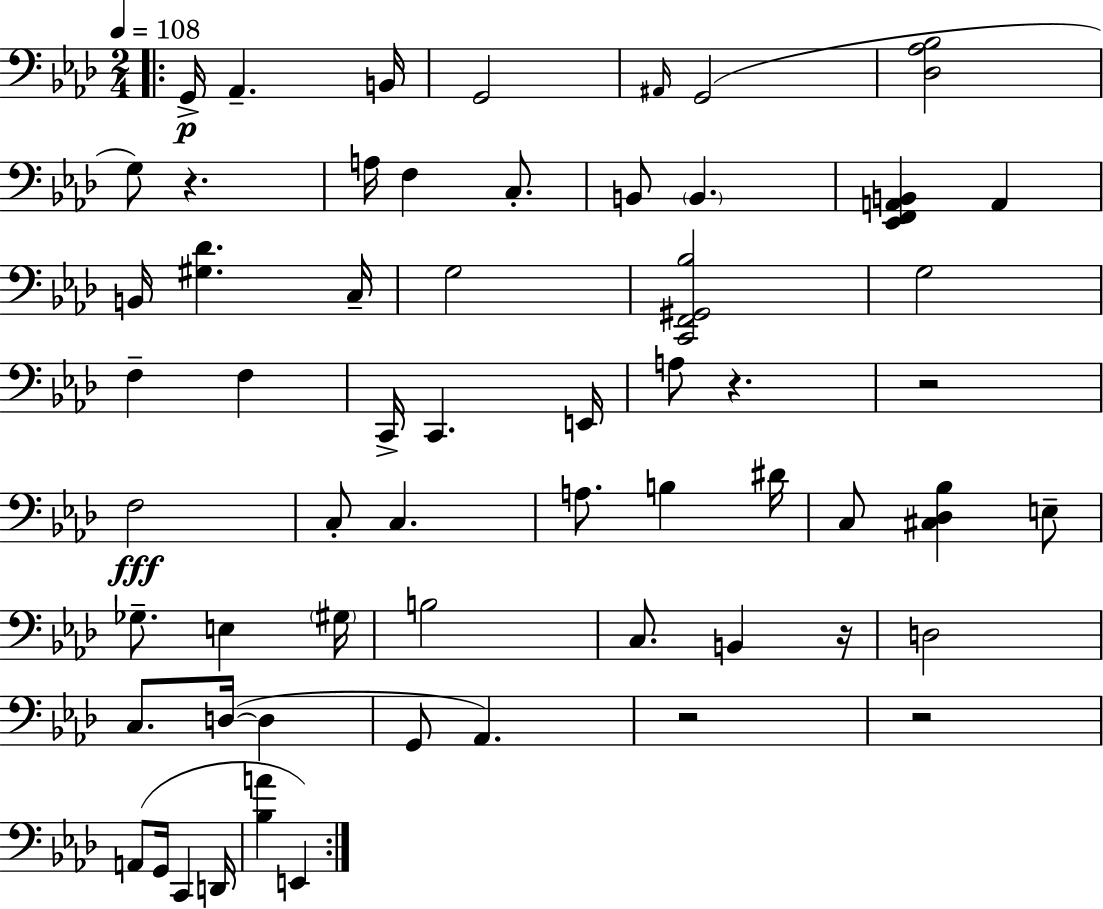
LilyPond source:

{
  \clef bass
  \numericTimeSignature
  \time 2/4
  \key aes \major
  \tempo 4 = 108
  \repeat volta 2 { \bar ".|:" g,16->\p aes,4.-- b,16 | g,2 | \grace { ais,16 } g,2( | <des aes bes>2 | \break g8) r4. | a16 f4 c8.-. | b,8 \parenthesize b,4. | <ees, f, a, b,>4 a,4 | \break b,16 <gis des'>4. c16-- | g2 | <c, f, gis, bes>2 | g2 | \break f4-- f4 | c,16-> c,4. e,16 | a8 r4. | r2 | \break f2\fff | c8-. c4. | a8. b4 dis'16 | c8 <cis des bes>4 e8-- | \break ges8.-- e4 \parenthesize gis16 | b2 | c8. b,4 r16 | d2 | \break c8. d16~( d4 | g,8 aes,4.) | r2 | r2 | \break a,8( g,16 c,4 d,16 | <bes a'>4 e,4) | }
}